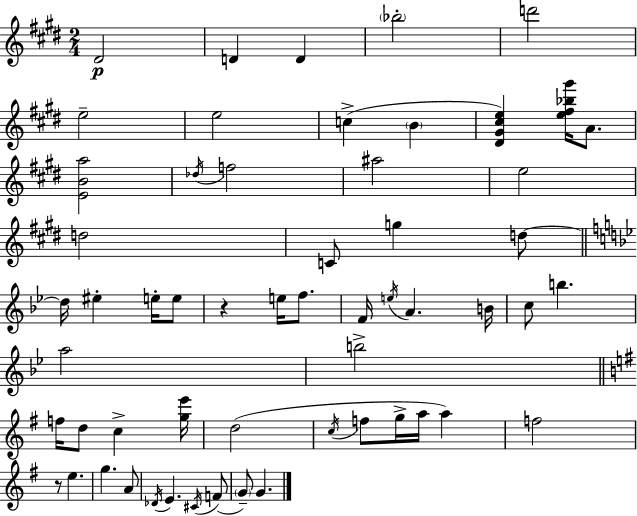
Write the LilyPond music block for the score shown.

{
  \clef treble
  \numericTimeSignature
  \time 2/4
  \key e \major
  dis'2\p | d'4 d'4 | \parenthesize bes''2-. | d'''2 | \break e''2-- | e''2 | c''4->( \parenthesize b'4 | <dis' gis' cis'' e''>4) <e'' fis'' bes'' gis'''>16 a'8. | \break <e' b' a''>2 | \acciaccatura { des''16 } f''2 | ais''2 | e''2 | \break d''2 | c'8 g''4 d''8~ | \bar "||" \break \key bes \major d''16 eis''4-. e''16-. e''8 | r4 e''16 f''8. | f'16 \acciaccatura { e''16 } a'4. b'16 | c''8 b''4. | \break a''2 | b''2-> | \bar "||" \break \key g \major f''16 d''8 c''4-> <g'' e'''>16 | d''2( | \acciaccatura { c''16 } f''8 g''16-> a''16 a''4) | f''2 | \break r8 e''4. | g''4. a'8 | \acciaccatura { des'16 } e'4. \acciaccatura { cis'16 }( f'8 | \parenthesize g'8--) g'4. | \break \bar "|."
}